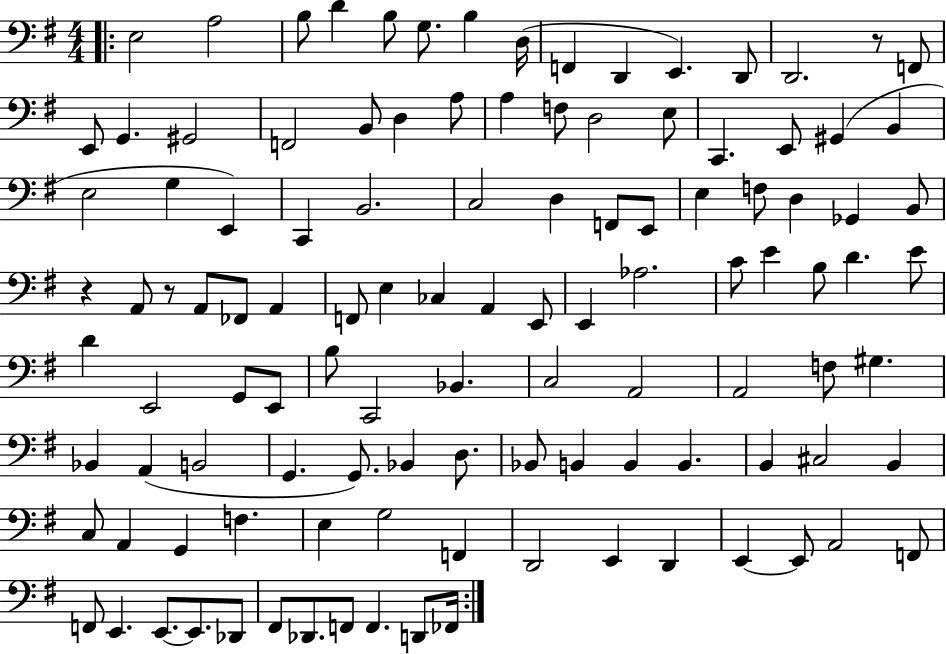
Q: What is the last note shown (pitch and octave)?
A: Fb2